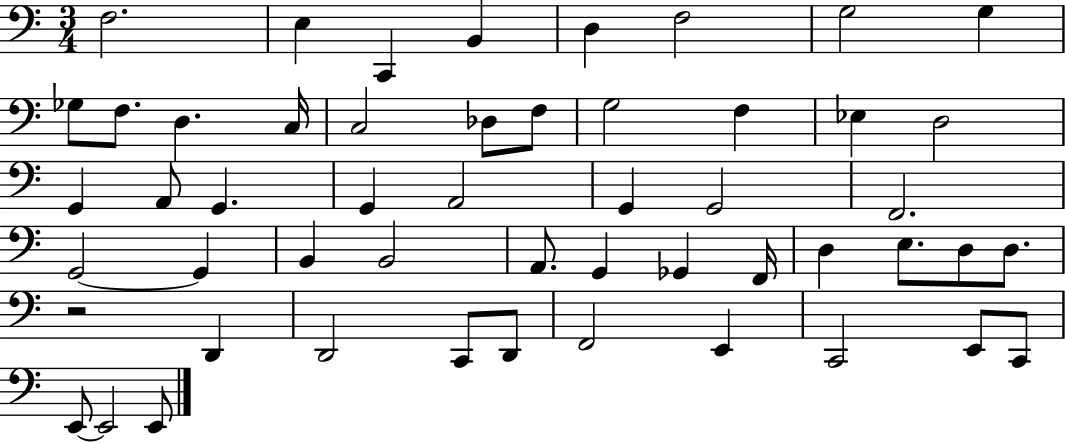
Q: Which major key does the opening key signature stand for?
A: C major